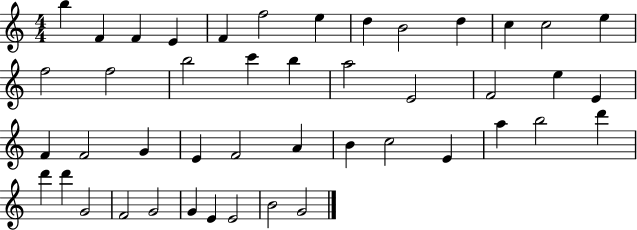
{
  \clef treble
  \numericTimeSignature
  \time 4/4
  \key c \major
  b''4 f'4 f'4 e'4 | f'4 f''2 e''4 | d''4 b'2 d''4 | c''4 c''2 e''4 | \break f''2 f''2 | b''2 c'''4 b''4 | a''2 e'2 | f'2 e''4 e'4 | \break f'4 f'2 g'4 | e'4 f'2 a'4 | b'4 c''2 e'4 | a''4 b''2 d'''4 | \break d'''4 d'''4 g'2 | f'2 g'2 | g'4 e'4 e'2 | b'2 g'2 | \break \bar "|."
}